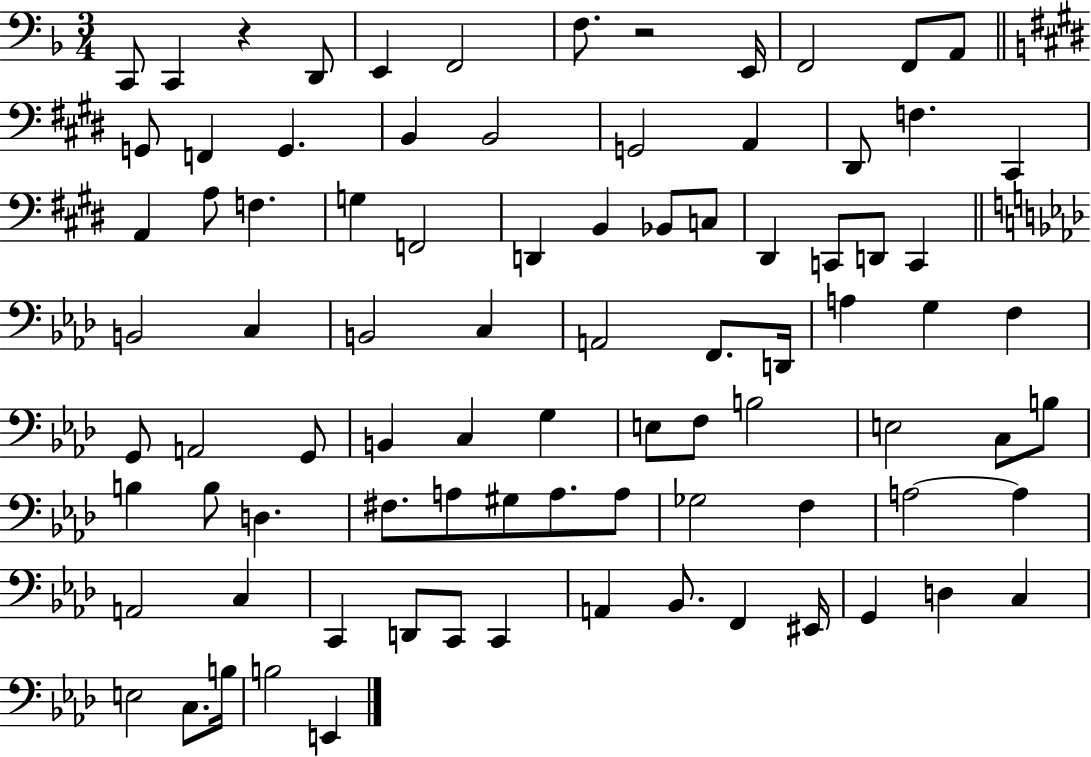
{
  \clef bass
  \numericTimeSignature
  \time 3/4
  \key f \major
  c,8 c,4 r4 d,8 | e,4 f,2 | f8. r2 e,16 | f,2 f,8 a,8 | \break \bar "||" \break \key e \major g,8 f,4 g,4. | b,4 b,2 | g,2 a,4 | dis,8 f4. cis,4 | \break a,4 a8 f4. | g4 f,2 | d,4 b,4 bes,8 c8 | dis,4 c,8 d,8 c,4 | \break \bar "||" \break \key aes \major b,2 c4 | b,2 c4 | a,2 f,8. d,16 | a4 g4 f4 | \break g,8 a,2 g,8 | b,4 c4 g4 | e8 f8 b2 | e2 c8 b8 | \break b4 b8 d4. | fis8. a8 gis8 a8. a8 | ges2 f4 | a2~ a4 | \break a,2 c4 | c,4 d,8 c,8 c,4 | a,4 bes,8. f,4 eis,16 | g,4 d4 c4 | \break e2 c8. b16 | b2 e,4 | \bar "|."
}